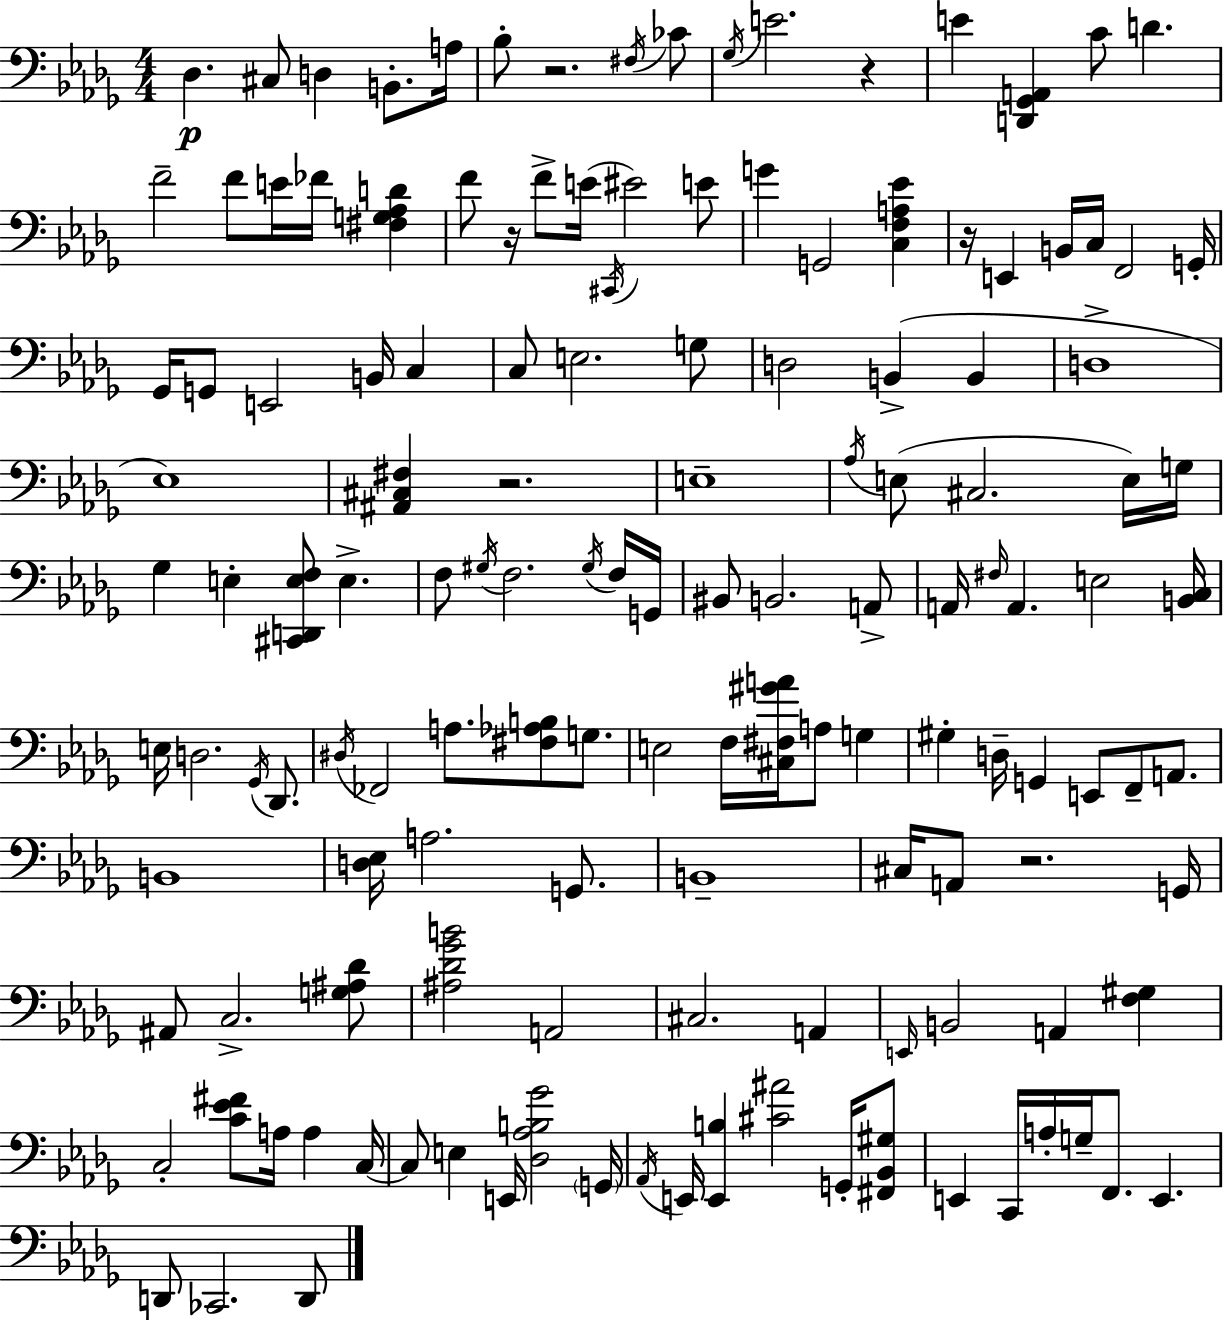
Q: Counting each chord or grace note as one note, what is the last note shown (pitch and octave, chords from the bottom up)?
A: D2